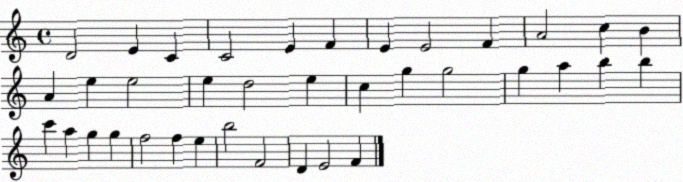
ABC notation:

X:1
T:
M:C
L:1/8
K:C
D4 E2 C2 | C4 E2 F2 | E2 E4 F2 | A4 c2 B2 |
A2 e2 e4 | e2 d4 e2 | c2 g2 g4 | g2 a2 b2 b2 |
c'2 a2 g2 g2 | f4 f2 e2 | b4 F4 | D2 E4 F2 |]